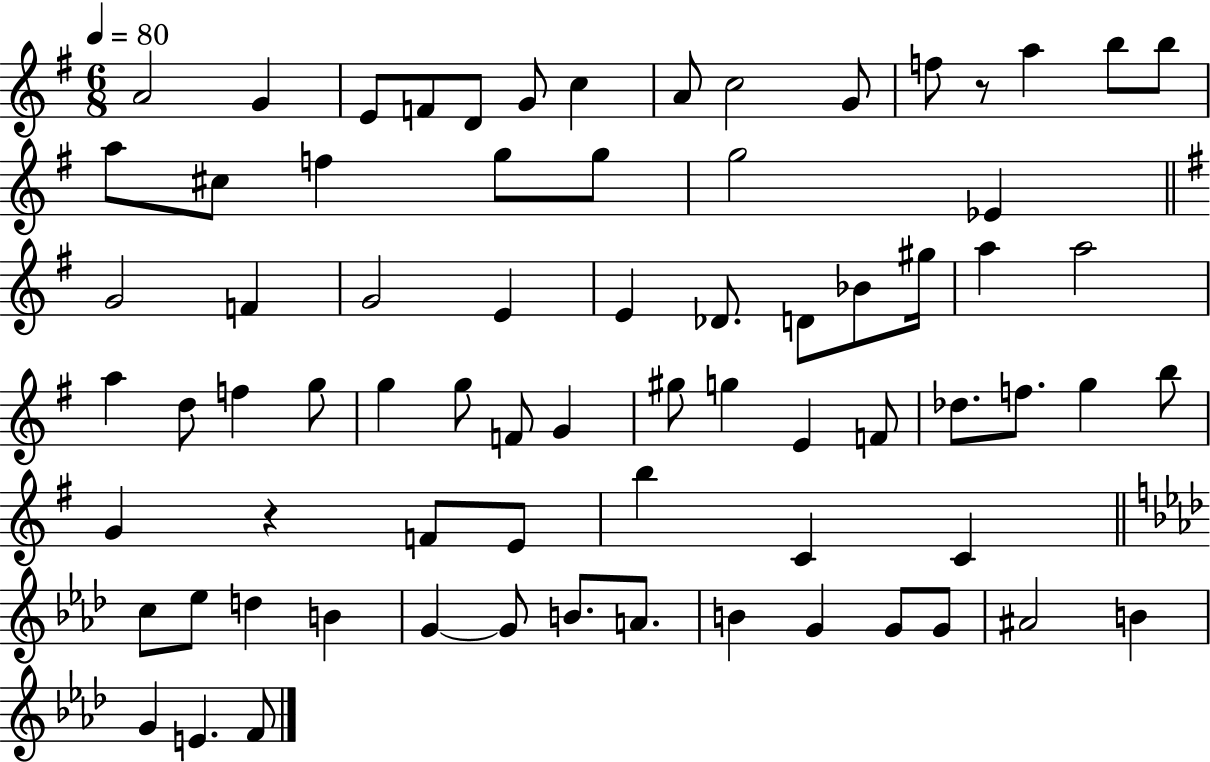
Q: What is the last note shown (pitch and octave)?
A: F4